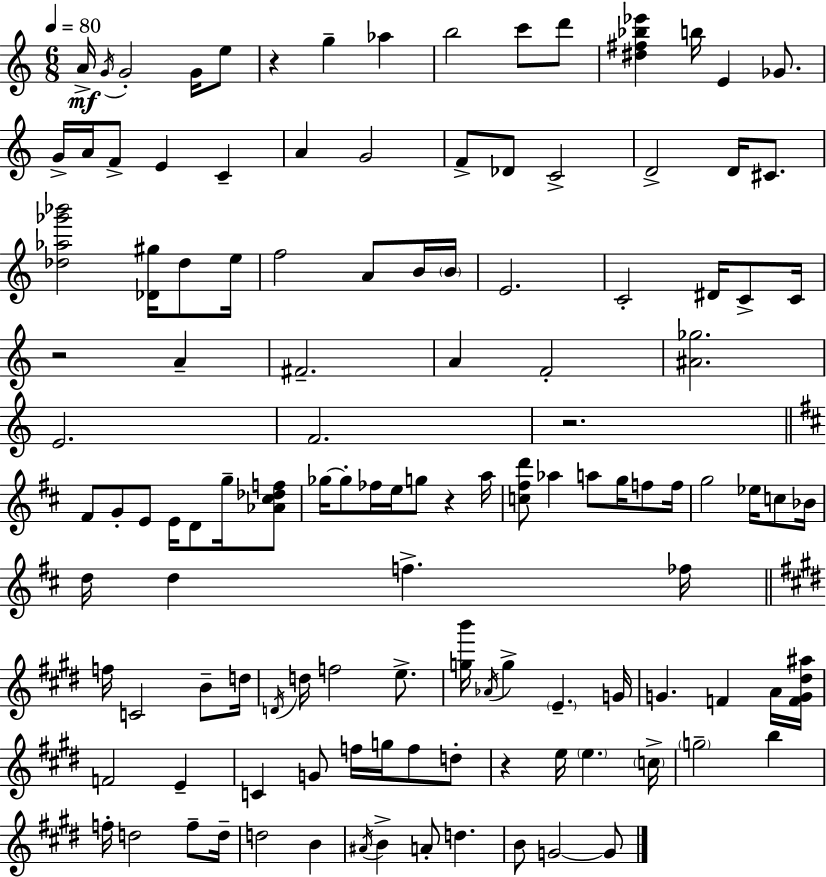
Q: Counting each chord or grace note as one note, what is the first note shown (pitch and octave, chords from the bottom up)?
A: A4